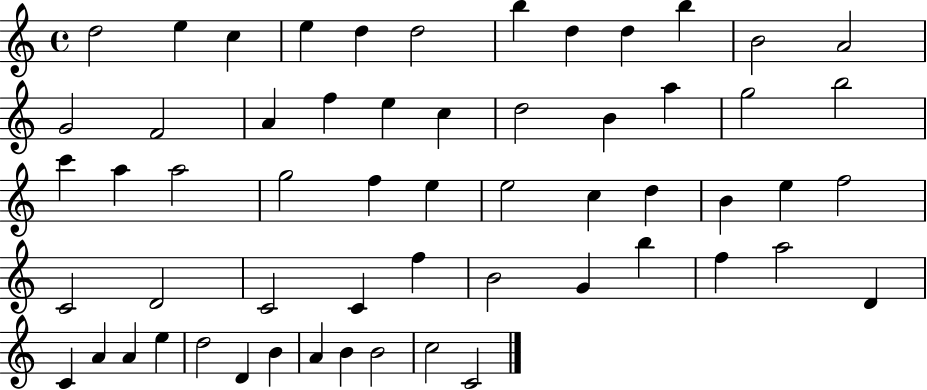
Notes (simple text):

D5/h E5/q C5/q E5/q D5/q D5/h B5/q D5/q D5/q B5/q B4/h A4/h G4/h F4/h A4/q F5/q E5/q C5/q D5/h B4/q A5/q G5/h B5/h C6/q A5/q A5/h G5/h F5/q E5/q E5/h C5/q D5/q B4/q E5/q F5/h C4/h D4/h C4/h C4/q F5/q B4/h G4/q B5/q F5/q A5/h D4/q C4/q A4/q A4/q E5/q D5/h D4/q B4/q A4/q B4/q B4/h C5/h C4/h